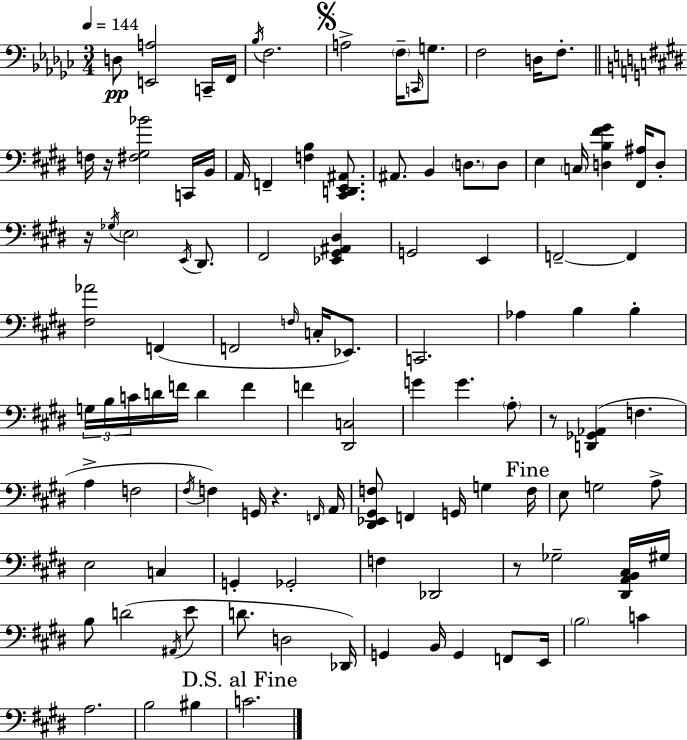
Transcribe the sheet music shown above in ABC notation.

X:1
T:
M:3/4
L:1/8
Q:1/4=144
K:Ebm clef=bass
!pp!=D, [=E,,=A,]4 !tenuto!=C,,/2 F,,/2 | {/B,/2} F,6 !segno!| !accent!=A,4 !tenuto!F,/2 {=C,,/2} =G,3/2 | F,4 =D,/2 .F,3/2 ||
K:E clef=bass
=F,/2 z/2 [^F,G,_B]4 =C,,/2 =B,,/2 | A,,/2 !tenuto!=F,,2 [=F,B,]2 [C,,=D,,E,,^A,,]3/2 | ^A,,3/2 B,,2 =D,3/2 =D, | E,2 =C,/2 [=D,B,FG]2 [F,,^A,]/2 .=D, |
z/2 {/_G,/2} E,4 {/E,,/2} D,,3/2 | F,,4 [_E,,G,,^A,,D,]2 | =G,,4 E,,2 | !tenuto!=F,,4- =F,,2 |
[F,_A]4 (=F,,2 | =F,,4 {=F,/2} .=C,/2 _E,,3/2) | =C,,6 | _A,2 B,2 .B,2 |
(3=G,/2 B,/2 =C/2 =D/2 =F/2 =D2 =F2 | =F2 [D,,=C,]4 | =G2 =G3 .A, | z ([=D,,_G,,_A,,]2 =F,3 |
!accent!A,2 =F,4 | {/F,/2} =F,2) =G,,/2 z3 {=F,,/2} A,,/2 | [D,,_E,,G,,=F,] =F,,2 =G,,/2 =G,2 =F,/2 "^Fine"| E, =G,4 !accent!A, |
E,4 =C,2 | .=G,,2 ._G,,4 | =F,2 _D,,4 | z !tenuto!_G,4 [D,,A,,B,,C,]/2 ^G,/2 |
B, (=D4 {/^A,,/2} E | =D3/2 =D,4 _D,,/2) | =G,,2 B,,/2 =G,,2 =F,, E,,/2 | B,4 =C2 |
A,6 | B,4 ^B,2 | =C6 "^D.S. al Fine"|]